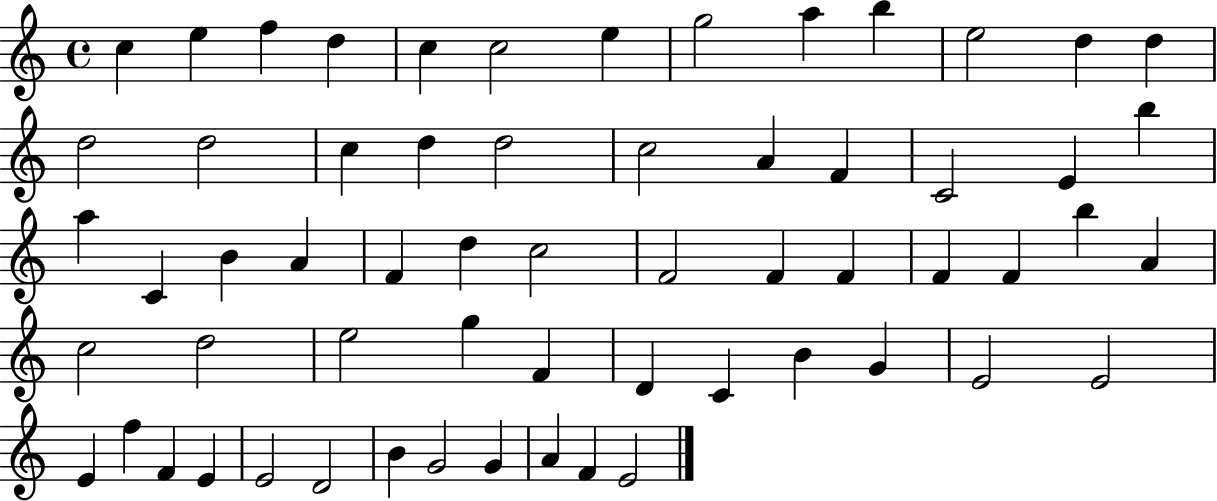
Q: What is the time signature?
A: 4/4